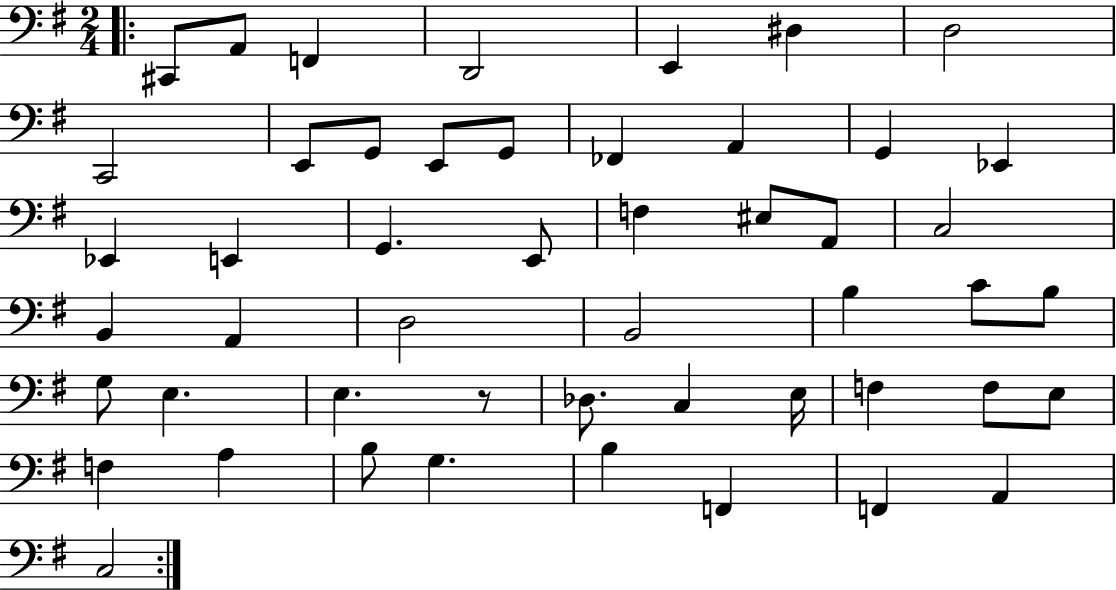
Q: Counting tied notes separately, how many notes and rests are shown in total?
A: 50